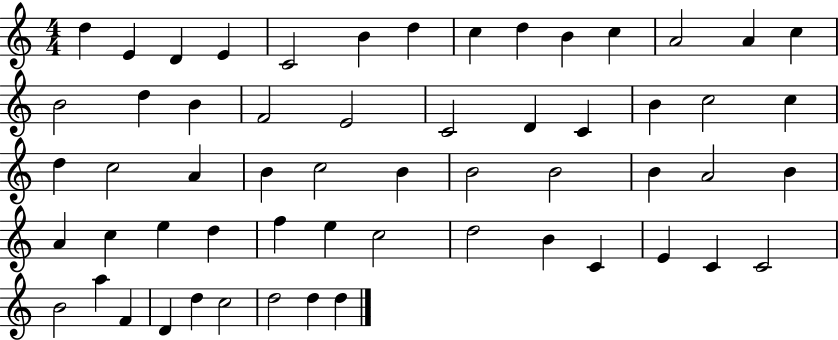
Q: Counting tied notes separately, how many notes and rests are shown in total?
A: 58